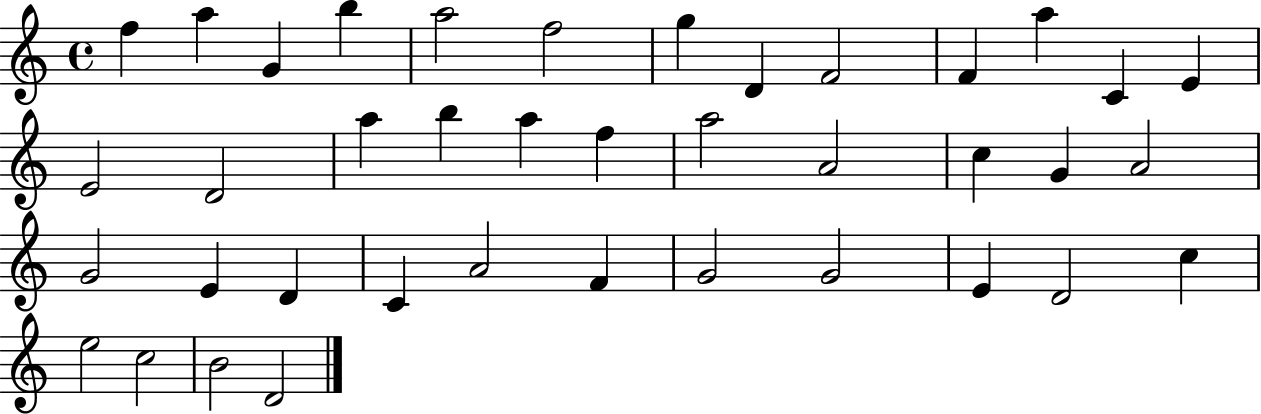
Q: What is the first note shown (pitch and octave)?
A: F5